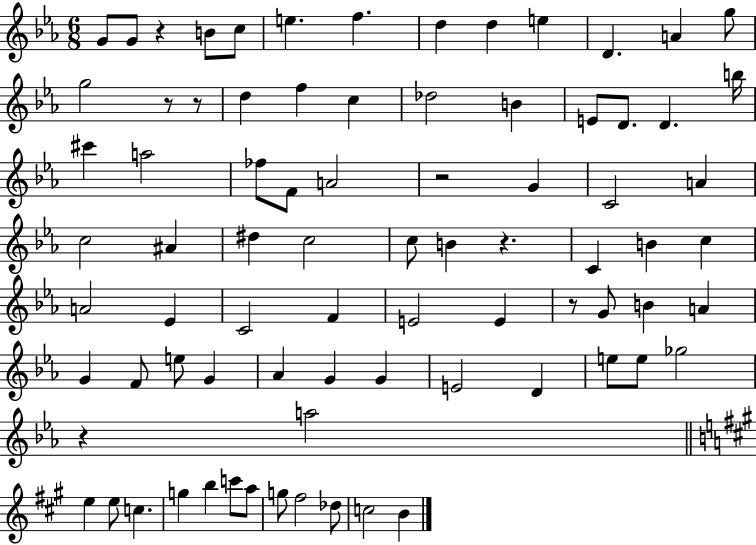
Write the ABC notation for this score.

X:1
T:
M:6/8
L:1/8
K:Eb
G G z2 =B c | =e3 f3 | d2 d2 =e2 | D3 =A2 g |
g4 z z | d2 f2 c2 | _d4 =B2 | =E D3/2 D3 =b/2 |
^c'2 =a4 | _f =F =A4 | z4 G2 | C4 =A2 |
c4 ^A2 | ^d2 c4 | c =B2 z3 | C2 =B2 c2 |
=A4 E2 | C4 F2 | =E4 =E2 | z G =B2 =A2 |
G2 F =e G2 | A2 G2 G2 | =E4 D2 | =e =e _g4 |
z2 =a4 ||
K:A
e2 e =c3 | =g2 b2 =c' a | =g f4 _d | =c4 B2 |]